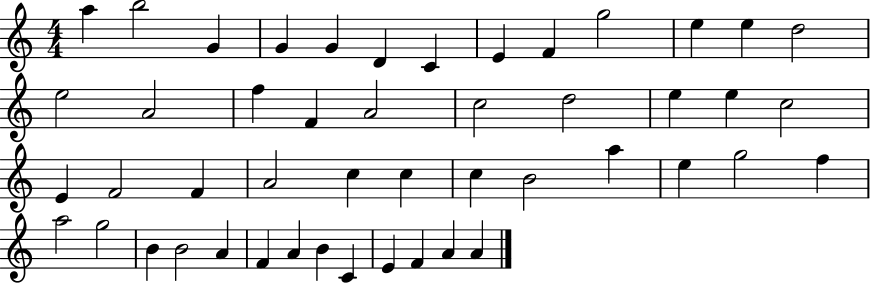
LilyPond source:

{
  \clef treble
  \numericTimeSignature
  \time 4/4
  \key c \major
  a''4 b''2 g'4 | g'4 g'4 d'4 c'4 | e'4 f'4 g''2 | e''4 e''4 d''2 | \break e''2 a'2 | f''4 f'4 a'2 | c''2 d''2 | e''4 e''4 c''2 | \break e'4 f'2 f'4 | a'2 c''4 c''4 | c''4 b'2 a''4 | e''4 g''2 f''4 | \break a''2 g''2 | b'4 b'2 a'4 | f'4 a'4 b'4 c'4 | e'4 f'4 a'4 a'4 | \break \bar "|."
}